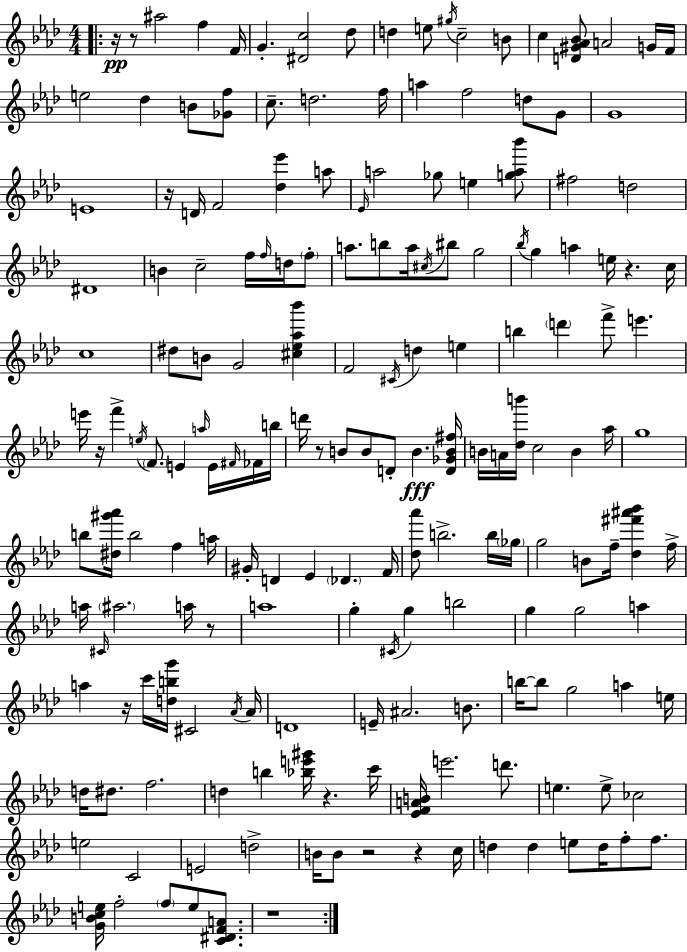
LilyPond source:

{
  \clef treble
  \numericTimeSignature
  \time 4/4
  \key f \minor
  \repeat volta 2 { \bar ".|:" r16\pp r8 ais''2 f''4 f'16 | g'4.-. <dis' c''>2 des''8 | d''4 e''8 \acciaccatura { gis''16 } c''2-- b'8 | c''4 <d' gis' aes' bes'>8 a'2 g'16 f'16 | \break e''2 des''4 b'8 <ges' f''>8 | c''8.-- d''2. f''16 | a''4 f''2 d''8 g'8 | g'1 | \break e'1 | r16 d'16 f'2 <des'' ees'''>4 a''8 | \grace { ees'16 } a''2 ges''8 e''4 <g'' a'' bes'''>8 | fis''2 d''2 | \break dis'1 | b'4 c''2-- f''16 \grace { f''16 } d''16 \parenthesize f''8-. | a''8. b''8 a''16 \acciaccatura { cis''16 } bis''8 g''2 | \acciaccatura { bes''16 } g''4 a''4 e''16 r4. c''16 | \break c''1 | dis''8 b'8 g'2 <cis'' ees'' aes'' bes'''>4 | f'2 \acciaccatura { cis'16 } d''4 e''4 | b''4 \parenthesize d'''4 f'''8-> e'''4. | \break e'''16 r16 f'''4-> \acciaccatura { e''16 } \parenthesize f'8. e'4 \grace { a''16 } e'16 \grace { fis'16 } fes'16 b''16 | d'''16 r8 b'8 b'8 d'8-. b'4.\fff <d' ges' b' fis''>16 | b'16 a'16 <des'' b'''>16 c''2 b'4 aes''16 | g''1 | \break b''8 <dis'' gis''' aes'''>16 b''2 f''4 a''16 | gis'16-. d'4 ees'4 \parenthesize des'4. f'16 | <des'' aes'''>8 b''2.-> b''16 \parenthesize ges''16 | g''2 b'8 f''16-- <des'' fis''' ais''' bes'''>4 f''16-> | \break a''16 \grace { cis'16 } \parenthesize ais''2. a''16 r8 | a''1 | g''4-. \acciaccatura { cis'16 } g''4 b''2 | g''4 g''2 a''4 | \break a''4 r16 c'''16 <d'' b'' g'''>16 cis'2 \acciaccatura { aes'16 } aes'16 | d'1 | e'16-- ais'2. b'8. | b''16~ b''8 g''2 a''4 e''16 | \break d''16 dis''8. f''2. | d''4 b''4 <bes'' e''' gis'''>16 r4. c'''16 | <ees' f' a' b'>16 e'''2. d'''8. | e''4. e''8-> ces''2 | \break e''2 c'2 | e'2 d''2-> | b'16 b'8 r2 r4 c''16 | d''4 d''4 e''8 d''16 f''8-. f''8. | \break <g' b' c'' e''>16 f''2-. \parenthesize f''8 e''8 <c' dis' f' a'>8. | r1 | }
}